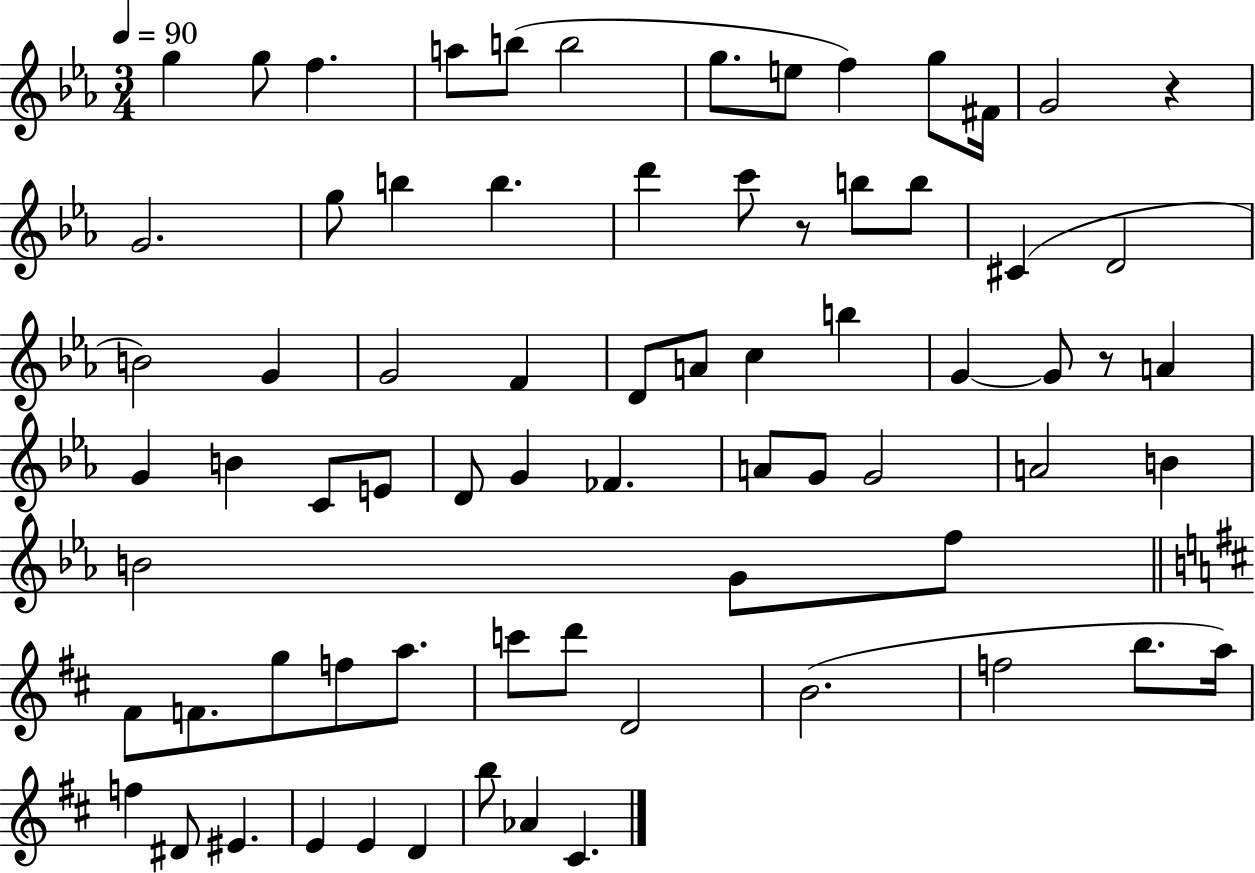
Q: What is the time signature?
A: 3/4